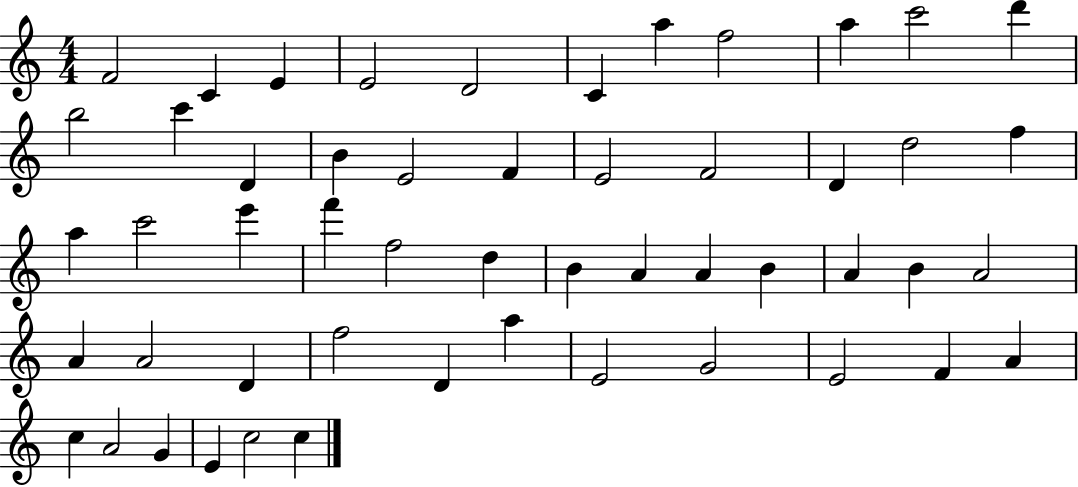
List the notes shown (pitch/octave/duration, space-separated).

F4/h C4/q E4/q E4/h D4/h C4/q A5/q F5/h A5/q C6/h D6/q B5/h C6/q D4/q B4/q E4/h F4/q E4/h F4/h D4/q D5/h F5/q A5/q C6/h E6/q F6/q F5/h D5/q B4/q A4/q A4/q B4/q A4/q B4/q A4/h A4/q A4/h D4/q F5/h D4/q A5/q E4/h G4/h E4/h F4/q A4/q C5/q A4/h G4/q E4/q C5/h C5/q